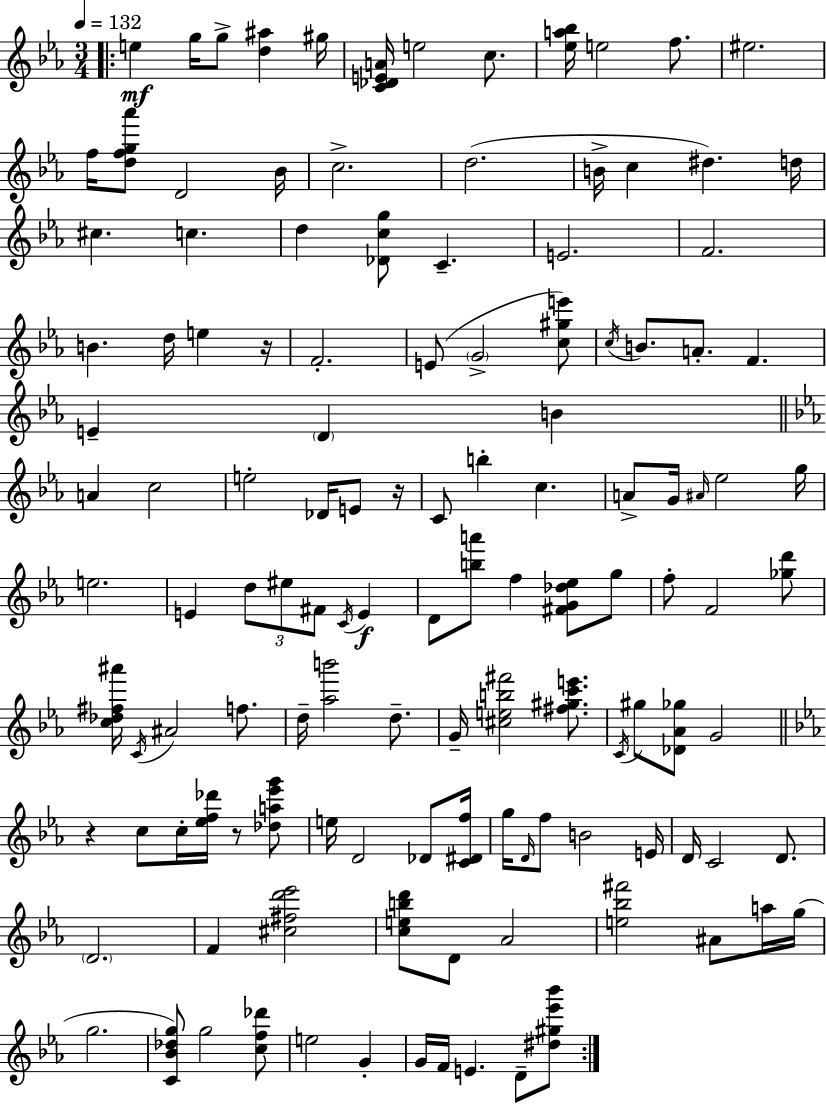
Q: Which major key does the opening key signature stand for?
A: Eb major